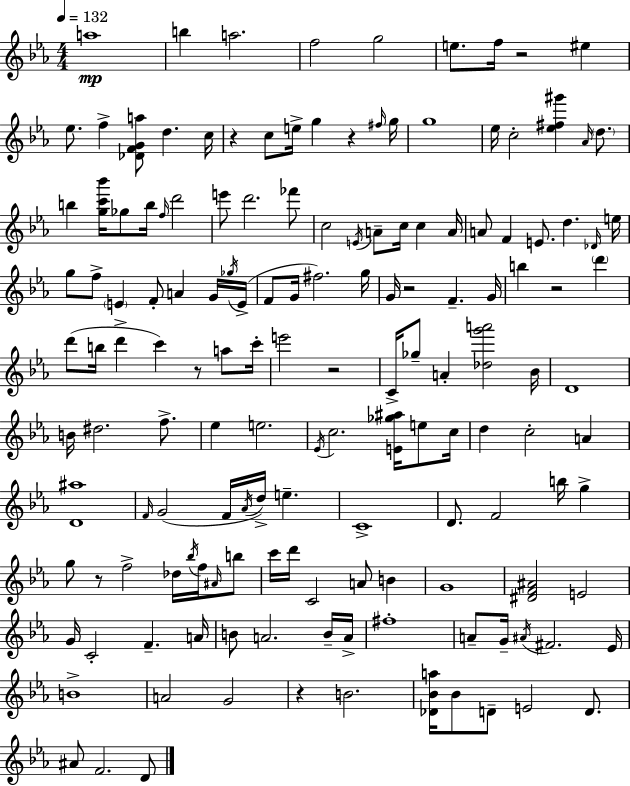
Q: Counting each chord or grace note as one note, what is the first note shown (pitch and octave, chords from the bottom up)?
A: A5